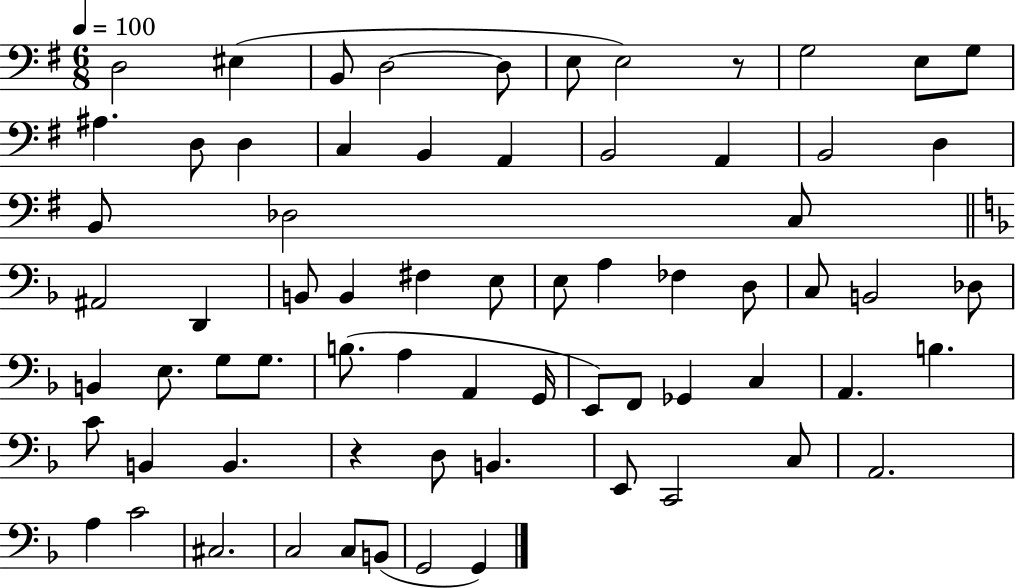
X:1
T:
M:6/8
L:1/8
Q:1/4=100
K:G clef=bass
D,4 (^E,2 | B,, D,4- D, | E, E,4) z | G,4 E, G, |
^A,3 D, D,2 | C,2 B,,2 A,,2 | B,,4 A,,2 | B,,4 D,2 |
B,, _D,4 C, ||
K:F clef=bass
^A,,4 D,,2 | =B,, =B,,2 ^F,2 E, | E, A,2 _F,2 D, | C, =B,,4 _D, |
=B,,2 E,3/2 G, G,3/2 | (=B,3/2 A,2 A,,2 G,,/2 | E,,) F,, _G,,2 C,2 | A,,3 =B,3 |
C =B,,2 =B,,3 | z2 D, =B,,3 | E,, C,,4 C, | A,,6 |
A,2 C4 | ^C,6 | C,4 C, (=B,, | G,,4 G,,2) |]